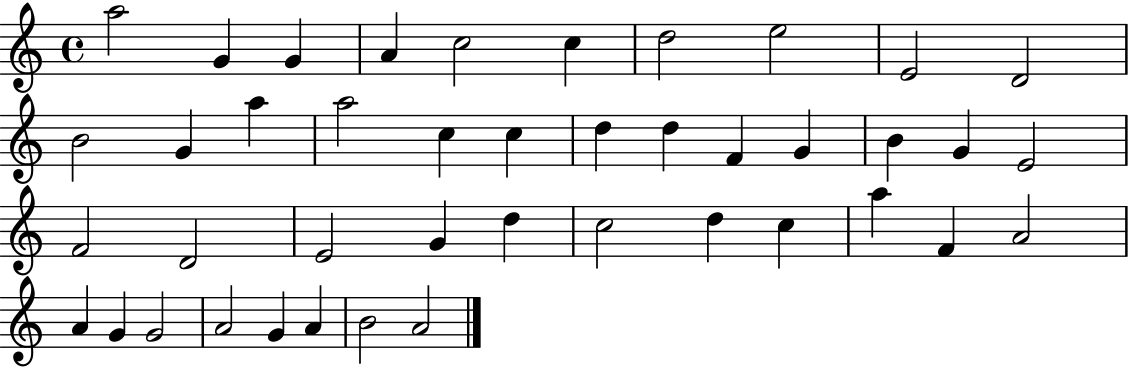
{
  \clef treble
  \time 4/4
  \defaultTimeSignature
  \key c \major
  a''2 g'4 g'4 | a'4 c''2 c''4 | d''2 e''2 | e'2 d'2 | \break b'2 g'4 a''4 | a''2 c''4 c''4 | d''4 d''4 f'4 g'4 | b'4 g'4 e'2 | \break f'2 d'2 | e'2 g'4 d''4 | c''2 d''4 c''4 | a''4 f'4 a'2 | \break a'4 g'4 g'2 | a'2 g'4 a'4 | b'2 a'2 | \bar "|."
}